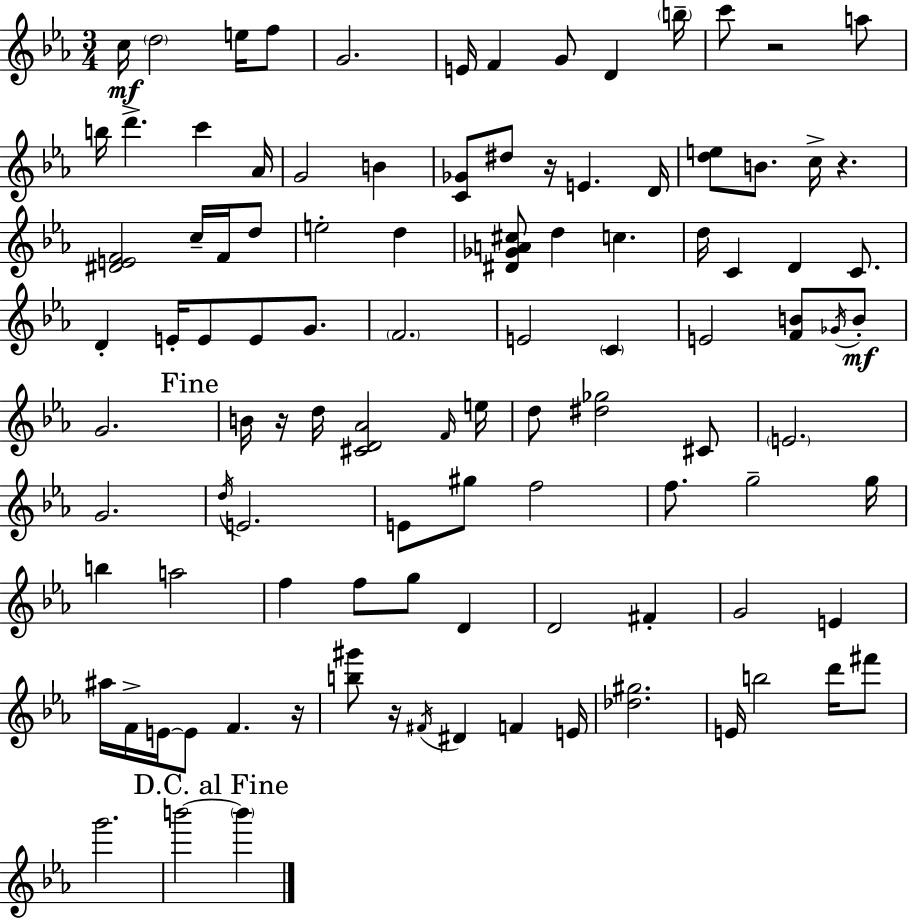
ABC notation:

X:1
T:
M:3/4
L:1/8
K:Cm
!mf!c/2 d4 =e/2 f | G6 | =E/2 F2 G D2 !tenuto!=b/2 | c' z4 =a |
=b/2 !accent!d'3 c'2 A/2 | G4 =B2 | [C_G] ^d z/2 =E3 =D/2 | [d=e] =B3/2 !accent!c/2 z3 |
[^D=EF]4 !tenuto!c/2 F/2 =d | .=e4 d2 | [^D_G=A^c] =d2 =c3 | d/2 C2 D2 C3/2 |
.D2 .=E/2 =E =E G3/2 | F6 | =E4 C2 | =E4 [F=B] {/_G/2} !mf!.=B |
G6 "^Fine"| =B/2 z/2 d/2 [^CDA]4 {F/2} =e/2 | d [^d_g]4 ^C | =E6 |
G6 | {/d/2} =E6 | =E ^g f4 | f3/2 !tenuto!g4 g/2 |
=b2 =a4 | f2 f g D2 | D4 .^F2 | G4 =E2 |
^a/2 !accent!F/2 =E/2- =E F3 z/2 | [=b^g'] z/2 {/^F/2} ^D2 =F2 =E/2 | [_d^g]6 | =E/2 =b4 d'/2 ^f' |
g'6 | =b'4- =b'2 "^D.C. al Fine"|]